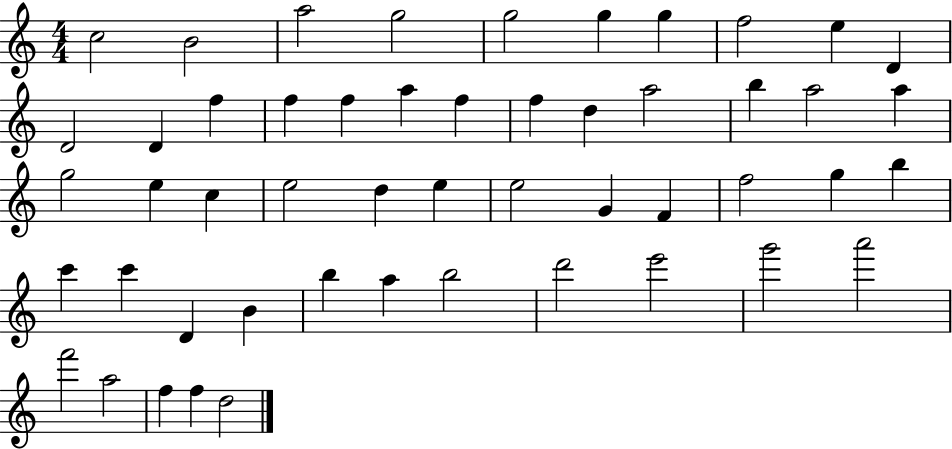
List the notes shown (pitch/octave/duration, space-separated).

C5/h B4/h A5/h G5/h G5/h G5/q G5/q F5/h E5/q D4/q D4/h D4/q F5/q F5/q F5/q A5/q F5/q F5/q D5/q A5/h B5/q A5/h A5/q G5/h E5/q C5/q E5/h D5/q E5/q E5/h G4/q F4/q F5/h G5/q B5/q C6/q C6/q D4/q B4/q B5/q A5/q B5/h D6/h E6/h G6/h A6/h F6/h A5/h F5/q F5/q D5/h